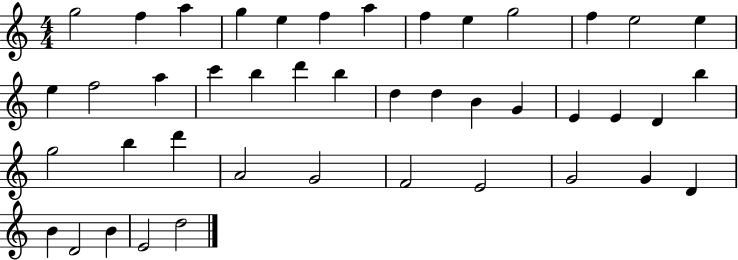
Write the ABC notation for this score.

X:1
T:
M:4/4
L:1/8
K:C
g4 f2 a2 | g2 e2 f2 a2 | f2 e2 g4 | f2 e4 e2 |
e2 f4 a2 | c'2 b2 d'2 b2 | d2 d2 B2 G2 | E2 E2 D2 b2 |
g4 b2 d'2 | A4 G4 | F4 E4 | G4 G2 D2 |
B2 D4 B2 | E4 d4 |]